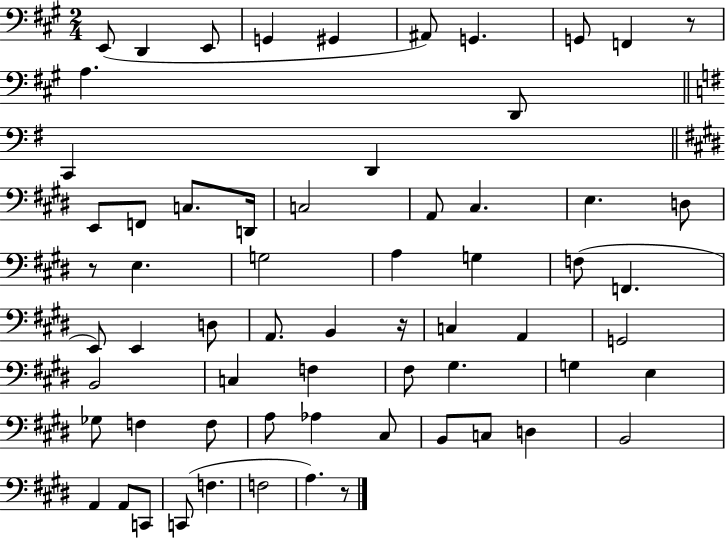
E2/e D2/q E2/e G2/q G#2/q A#2/e G2/q. G2/e F2/q R/e A3/q. D2/e C2/q D2/q E2/e F2/e C3/e. D2/s C3/h A2/e C#3/q. E3/q. D3/e R/e E3/q. G3/h A3/q G3/q F3/e F2/q. E2/e E2/q D3/e A2/e. B2/q R/s C3/q A2/q G2/h B2/h C3/q F3/q F#3/e G#3/q. G3/q E3/q Gb3/e F3/q F3/e A3/e Ab3/q C#3/e B2/e C3/e D3/q B2/h A2/q A2/e C2/e C2/e F3/q. F3/h A3/q. R/e